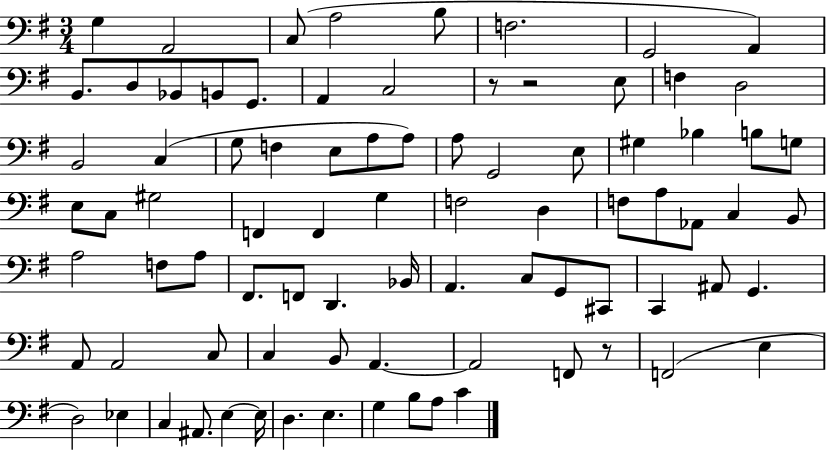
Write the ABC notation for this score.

X:1
T:
M:3/4
L:1/8
K:G clef=bass
G,2 A,,4 | (C, A,4 B, | =F,6 | G,,4 A,,2) |
B,,3/2 D, _B,, =B,, G,,3/2 | A,,2 C,4 | z z4 E, | =F,2 D,4 |
B,,4 (C,2 | G, =F,2 E, A, A,) | A, G,,4 E, | ^G,2 _B,2 =B, =G, |
E, C, ^G,4 | =F,,2 =F,,2 G,2 | =F,4 D,2 | =F, A, _A,, C,2 B,, |
A,4 =F, A, | F,,3/2 =F,, D,,3 _B,,/2 | A,,3 C, G,, ^C,, | C,,2 ^A,, G,,3 |
A,, A,,4 C, | C,2 B,, A,,3- | A,,4 =F,, z | (=F,,4 E,2 |
D,4) _E,2 | C,2 ^A,,3/2 E,2- E,/2 | D,3 E,3 | G,2 B, A, C2 |]